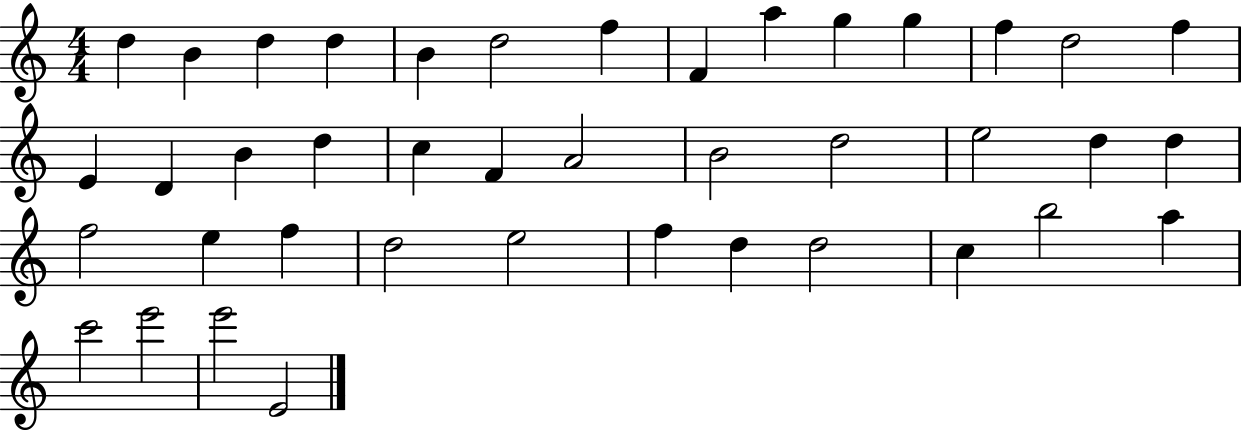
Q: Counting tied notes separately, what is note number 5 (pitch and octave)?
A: B4